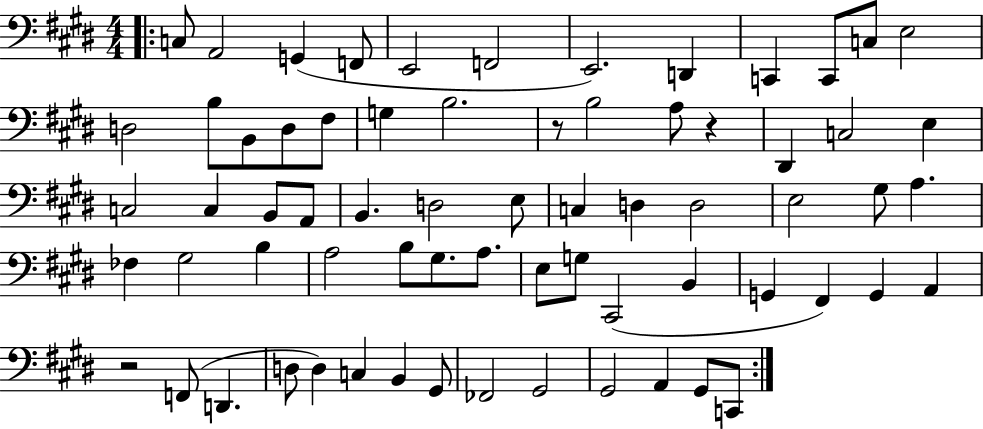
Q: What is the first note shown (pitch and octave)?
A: C3